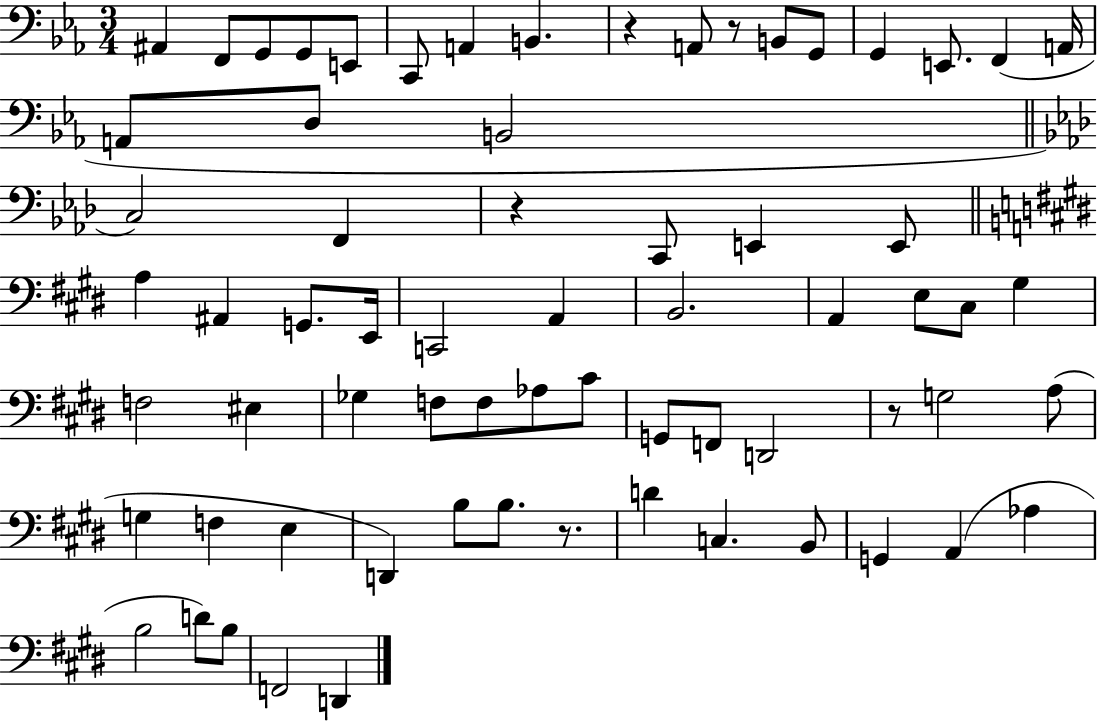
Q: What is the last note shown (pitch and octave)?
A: D2